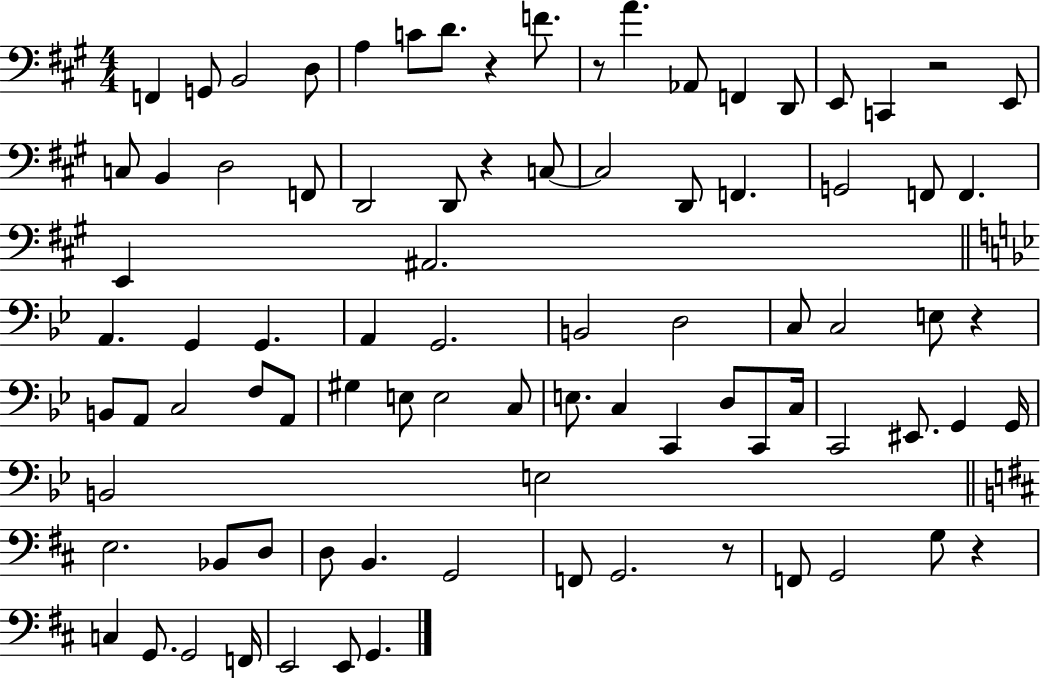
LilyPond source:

{
  \clef bass
  \numericTimeSignature
  \time 4/4
  \key a \major
  f,4 g,8 b,2 d8 | a4 c'8 d'8. r4 f'8. | r8 a'4. aes,8 f,4 d,8 | e,8 c,4 r2 e,8 | \break c8 b,4 d2 f,8 | d,2 d,8 r4 c8~ | c2 d,8 f,4. | g,2 f,8 f,4. | \break e,4 ais,2. | \bar "||" \break \key g \minor a,4. g,4 g,4. | a,4 g,2. | b,2 d2 | c8 c2 e8 r4 | \break b,8 a,8 c2 f8 a,8 | gis4 e8 e2 c8 | e8. c4 c,4 d8 c,8 c16 | c,2 eis,8. g,4 g,16 | \break b,2 e2 | \bar "||" \break \key d \major e2. bes,8 d8 | d8 b,4. g,2 | f,8 g,2. r8 | f,8 g,2 g8 r4 | \break c4 g,8. g,2 f,16 | e,2 e,8 g,4. | \bar "|."
}